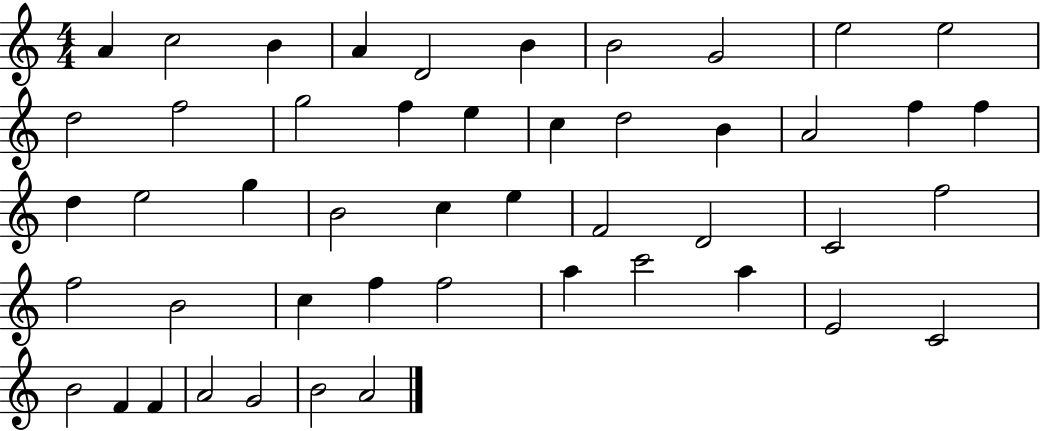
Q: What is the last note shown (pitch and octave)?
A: A4